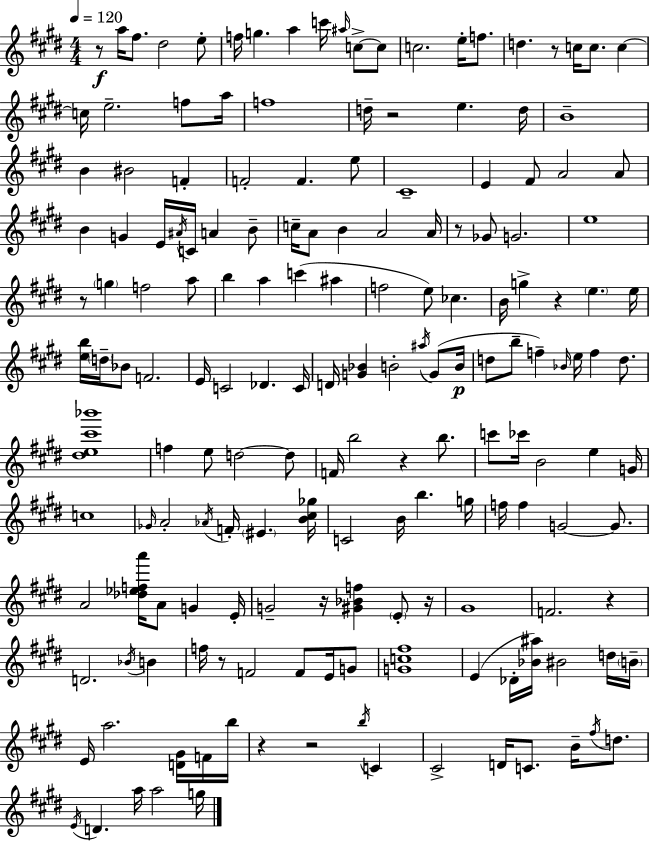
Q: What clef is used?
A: treble